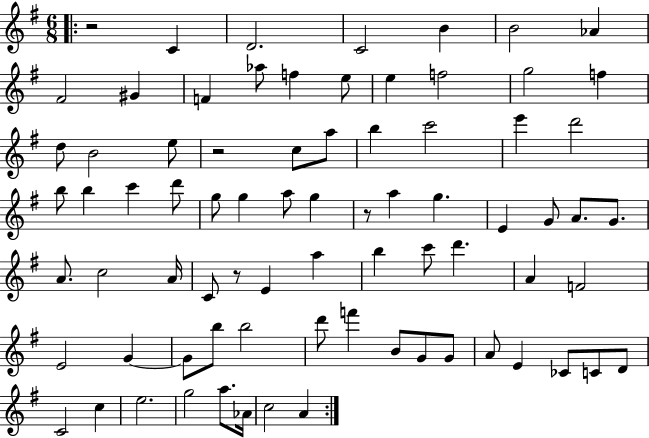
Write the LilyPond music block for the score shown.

{
  \clef treble
  \numericTimeSignature
  \time 6/8
  \key g \major
  \repeat volta 2 { \bar ".|:" r2 c'4 | d'2. | c'2 b'4 | b'2 aes'4 | \break fis'2 gis'4 | f'4 aes''8 f''4 e''8 | e''4 f''2 | g''2 f''4 | \break d''8 b'2 e''8 | r2 c''8 a''8 | b''4 c'''2 | e'''4 d'''2 | \break b''8 b''4 c'''4 d'''8 | g''8 g''4 a''8 g''4 | r8 a''4 g''4. | e'4 g'8 a'8. g'8. | \break a'8. c''2 a'16 | c'8 r8 e'4 a''4 | b''4 c'''8 d'''4. | a'4 f'2 | \break e'2 g'4~ | g'8 b''8 b''2 | d'''8 f'''4 b'8 g'8 g'8 | a'8 e'4 ces'8 c'8 d'8 | \break c'2 c''4 | e''2. | g''2 a''8. aes'16 | c''2 a'4 | \break }
}